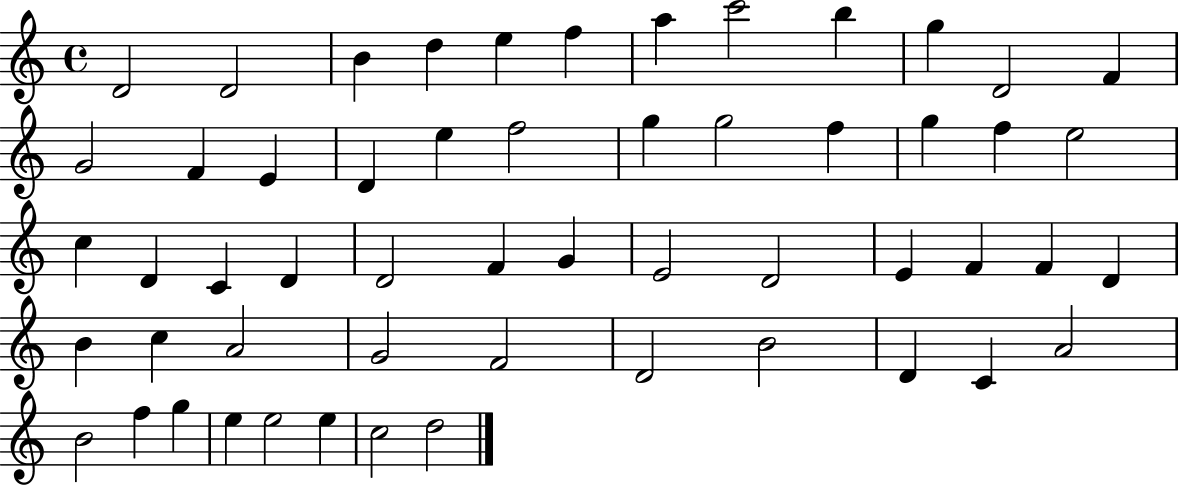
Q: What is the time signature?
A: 4/4